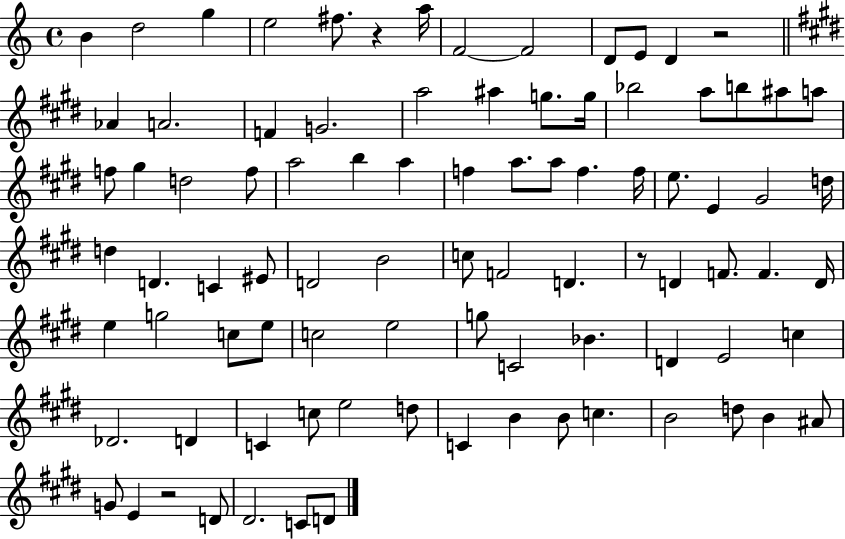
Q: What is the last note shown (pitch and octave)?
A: D4